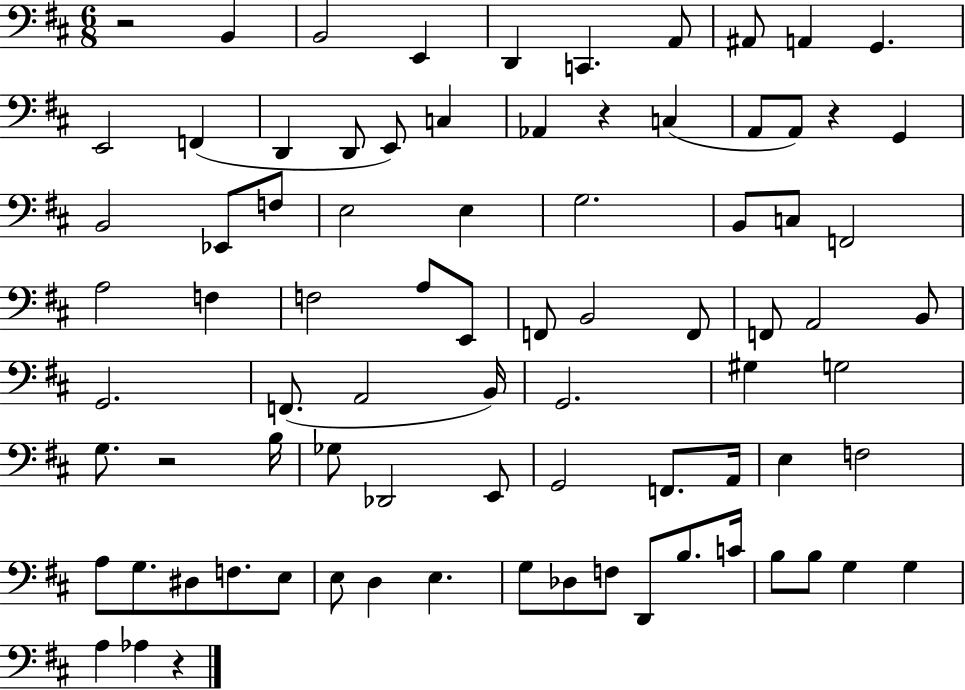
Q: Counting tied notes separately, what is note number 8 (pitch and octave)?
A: A2